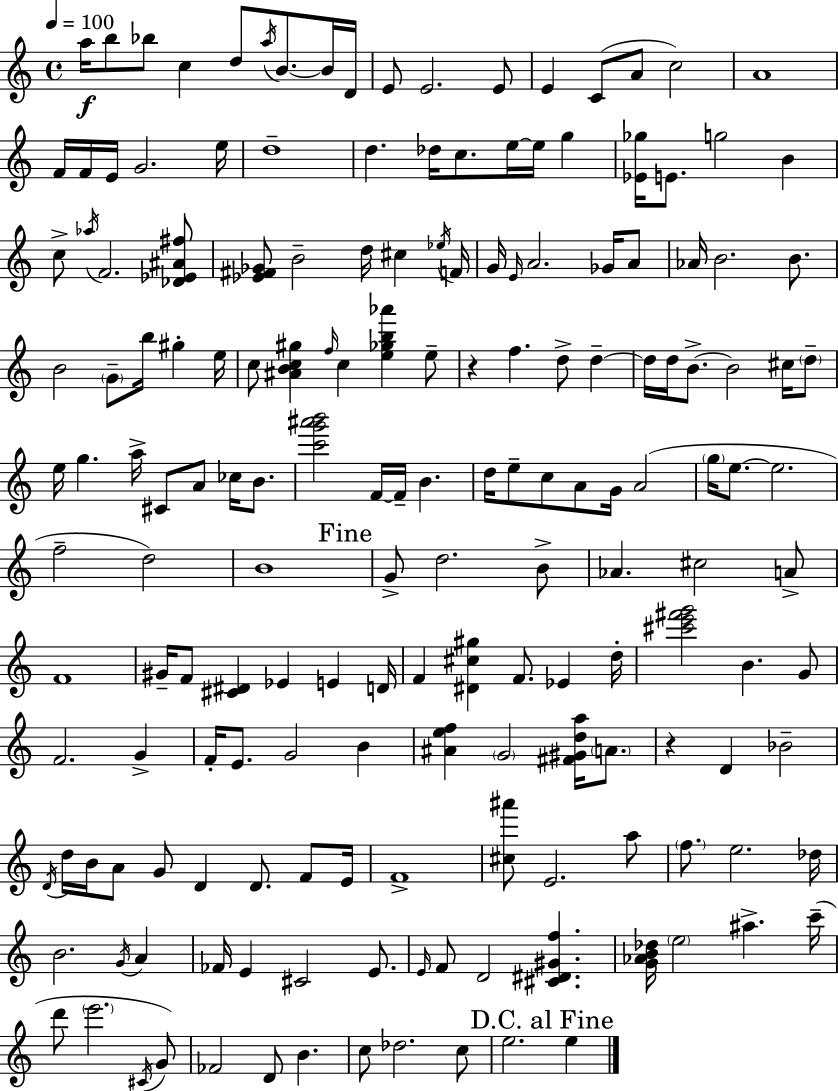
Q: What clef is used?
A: treble